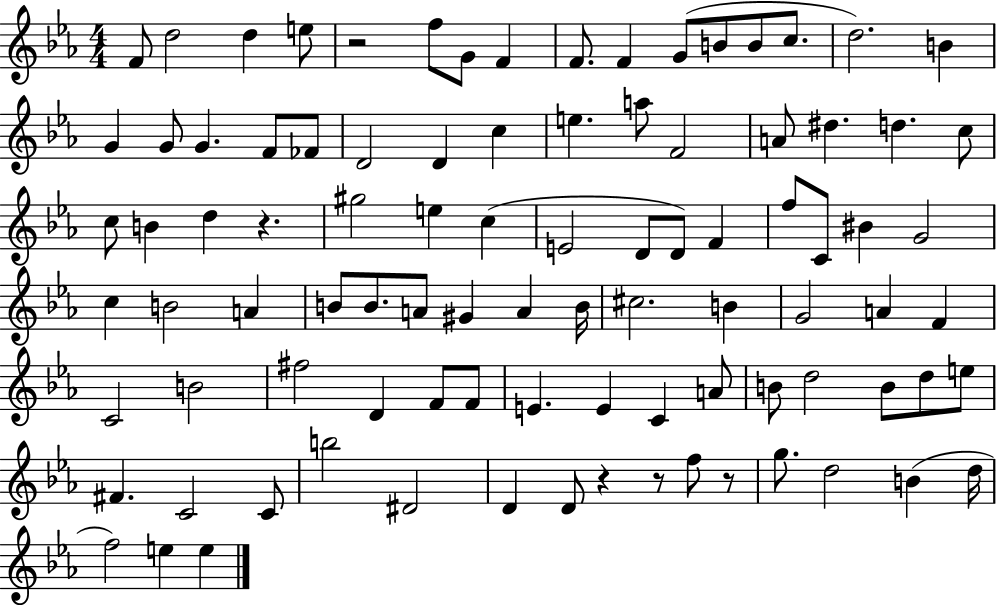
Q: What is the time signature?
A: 4/4